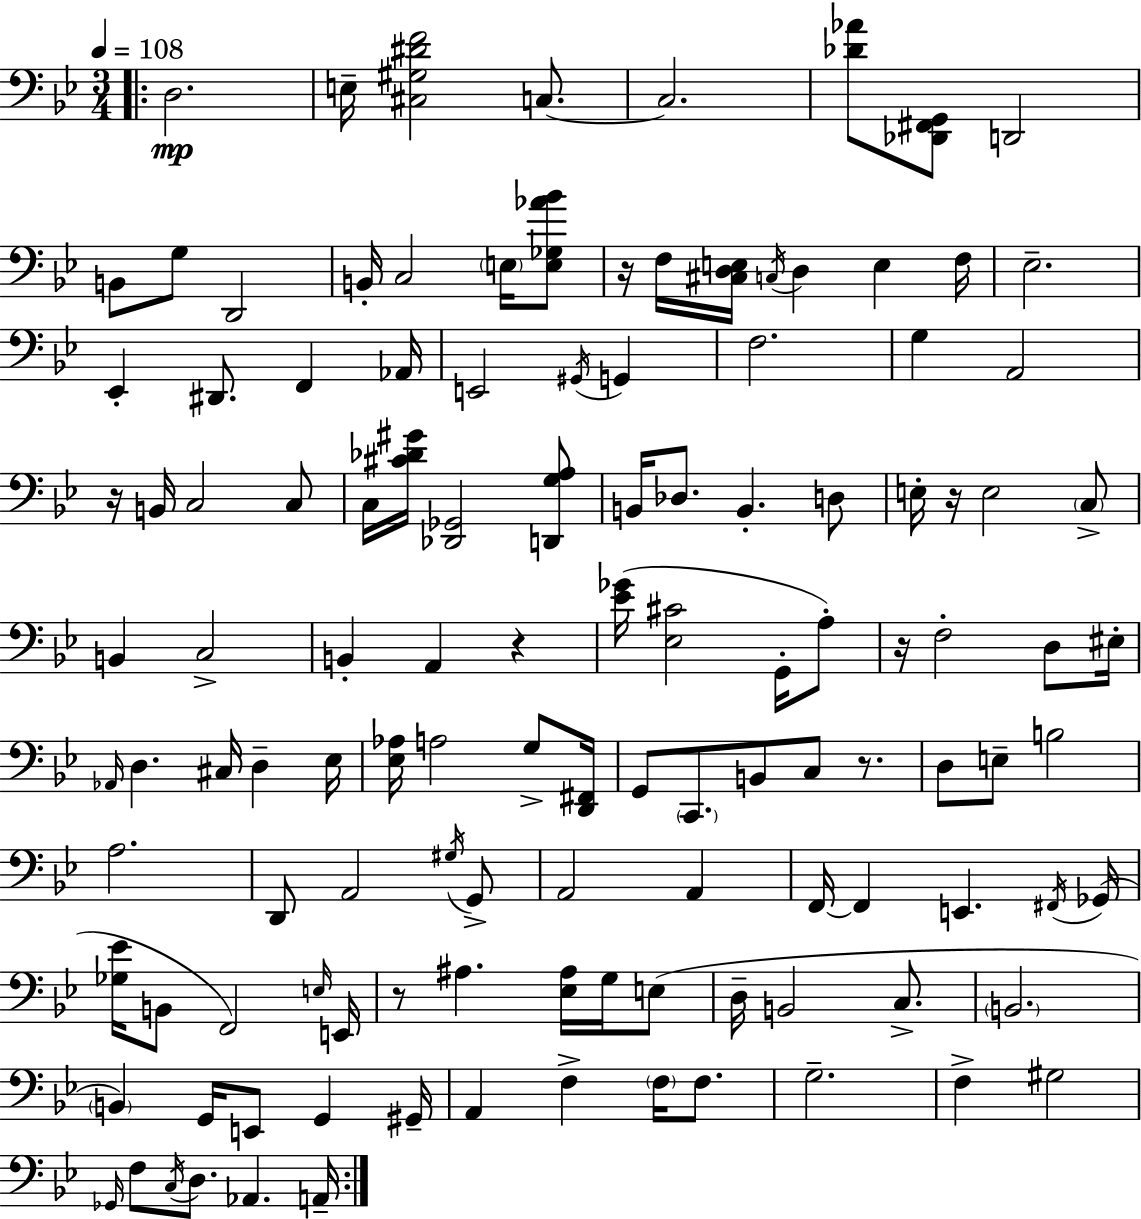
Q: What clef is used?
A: bass